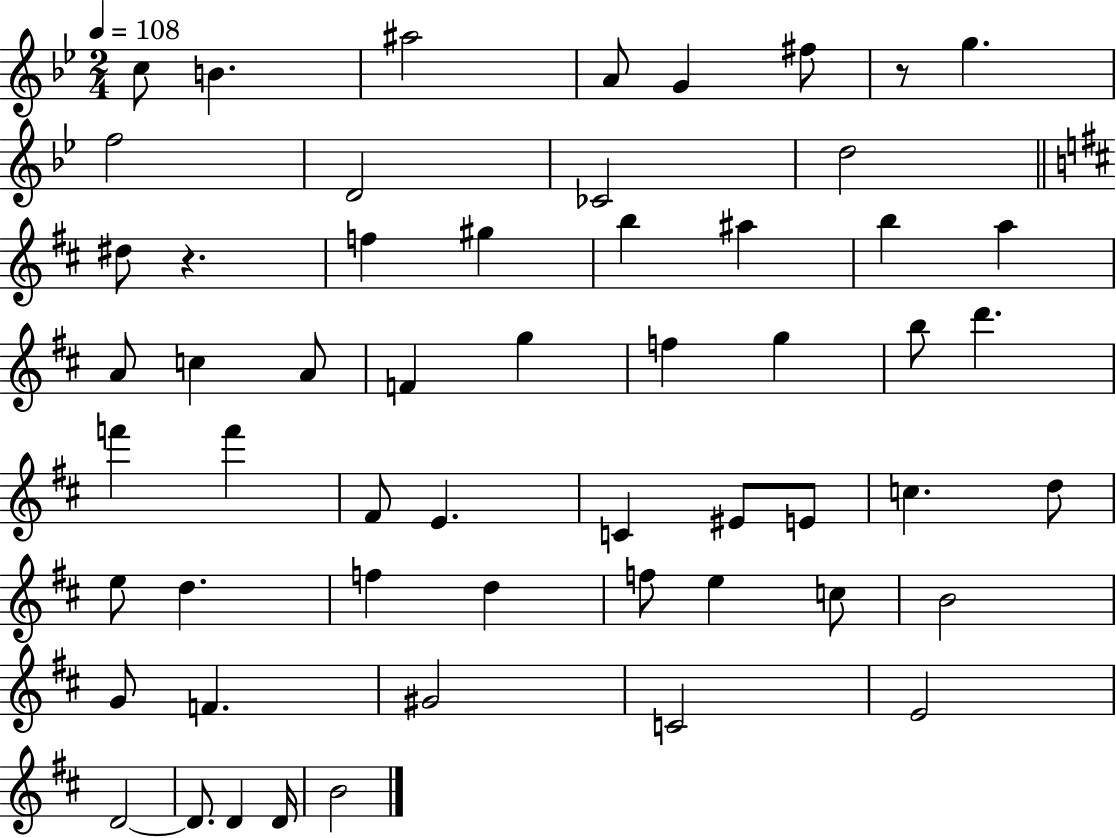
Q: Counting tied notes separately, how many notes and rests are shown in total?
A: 56